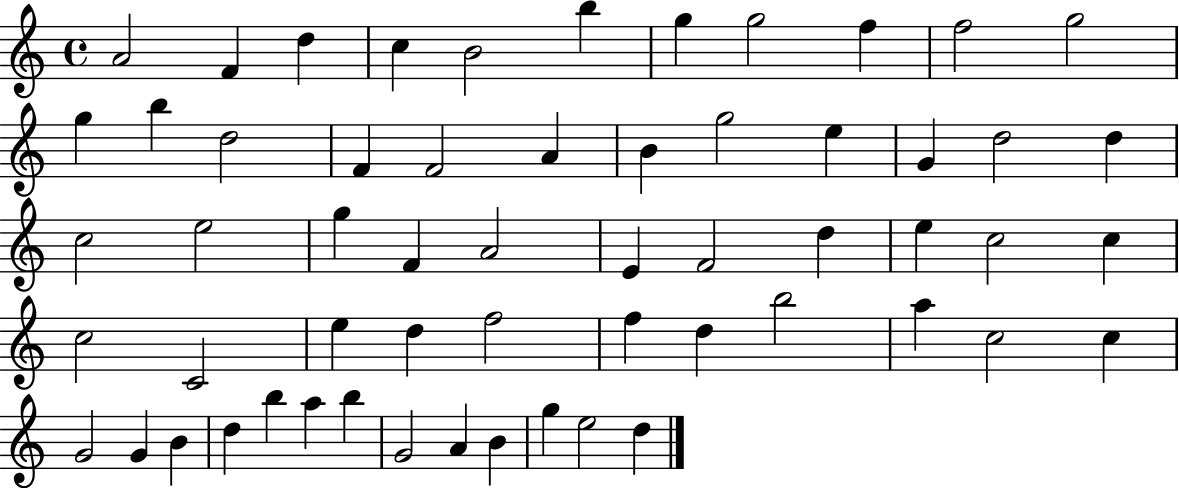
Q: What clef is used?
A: treble